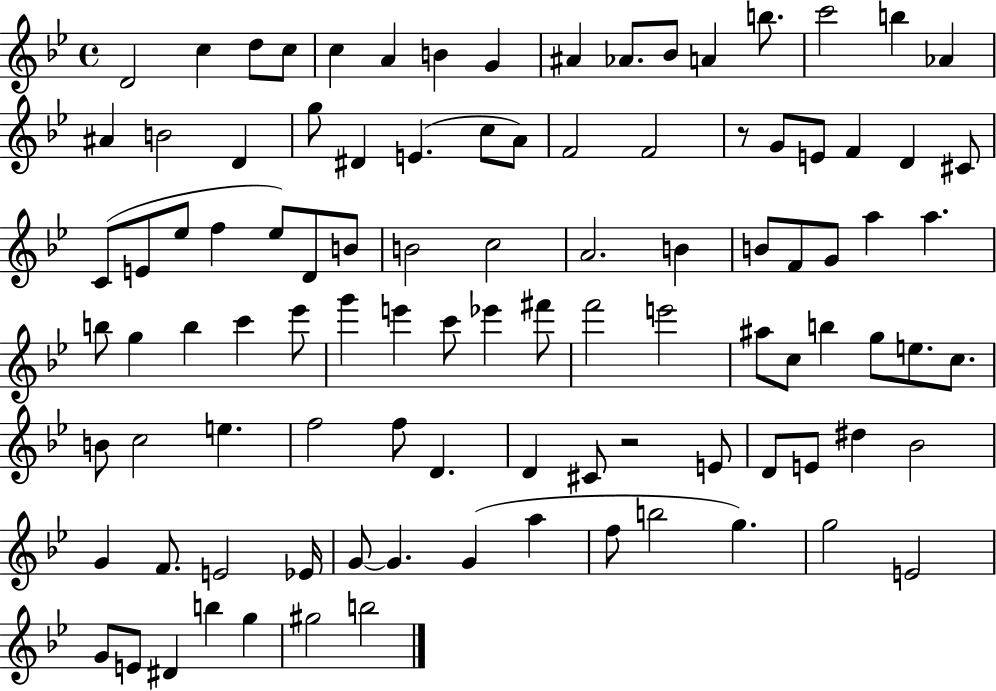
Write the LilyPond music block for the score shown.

{
  \clef treble
  \time 4/4
  \defaultTimeSignature
  \key bes \major
  d'2 c''4 d''8 c''8 | c''4 a'4 b'4 g'4 | ais'4 aes'8. bes'8 a'4 b''8. | c'''2 b''4 aes'4 | \break ais'4 b'2 d'4 | g''8 dis'4 e'4.( c''8 a'8) | f'2 f'2 | r8 g'8 e'8 f'4 d'4 cis'8 | \break c'8( e'8 ees''8 f''4 ees''8) d'8 b'8 | b'2 c''2 | a'2. b'4 | b'8 f'8 g'8 a''4 a''4. | \break b''8 g''4 b''4 c'''4 ees'''8 | g'''4 e'''4 c'''8 ees'''4 fis'''8 | f'''2 e'''2 | ais''8 c''8 b''4 g''8 e''8. c''8. | \break b'8 c''2 e''4. | f''2 f''8 d'4. | d'4 cis'8 r2 e'8 | d'8 e'8 dis''4 bes'2 | \break g'4 f'8. e'2 ees'16 | g'8~ g'4. g'4( a''4 | f''8 b''2 g''4.) | g''2 e'2 | \break g'8 e'8 dis'4 b''4 g''4 | gis''2 b''2 | \bar "|."
}